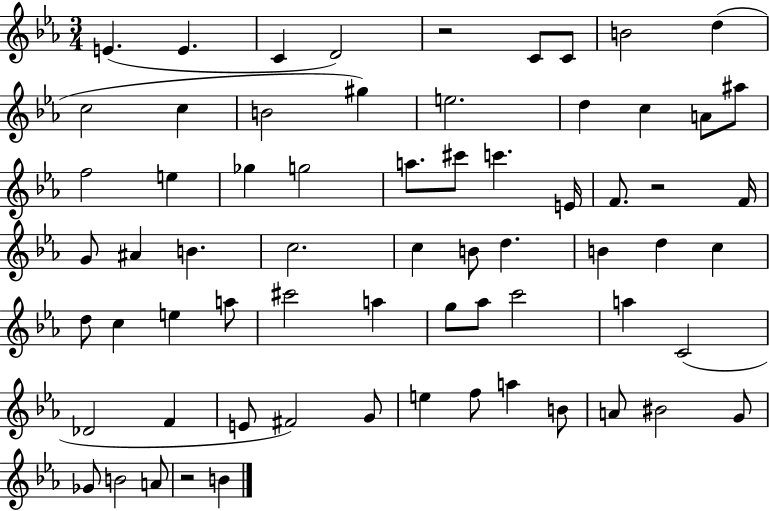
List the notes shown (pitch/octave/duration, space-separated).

E4/q. E4/q. C4/q D4/h R/h C4/e C4/e B4/h D5/q C5/h C5/q B4/h G#5/q E5/h. D5/q C5/q A4/e A#5/e F5/h E5/q Gb5/q G5/h A5/e. C#6/e C6/q. E4/s F4/e. R/h F4/s G4/e A#4/q B4/q. C5/h. C5/q B4/e D5/q. B4/q D5/q C5/q D5/e C5/q E5/q A5/e C#6/h A5/q G5/e Ab5/e C6/h A5/q C4/h Db4/h F4/q E4/e F#4/h G4/e E5/q F5/e A5/q B4/e A4/e B#4/h G4/e Gb4/e B4/h A4/e R/h B4/q